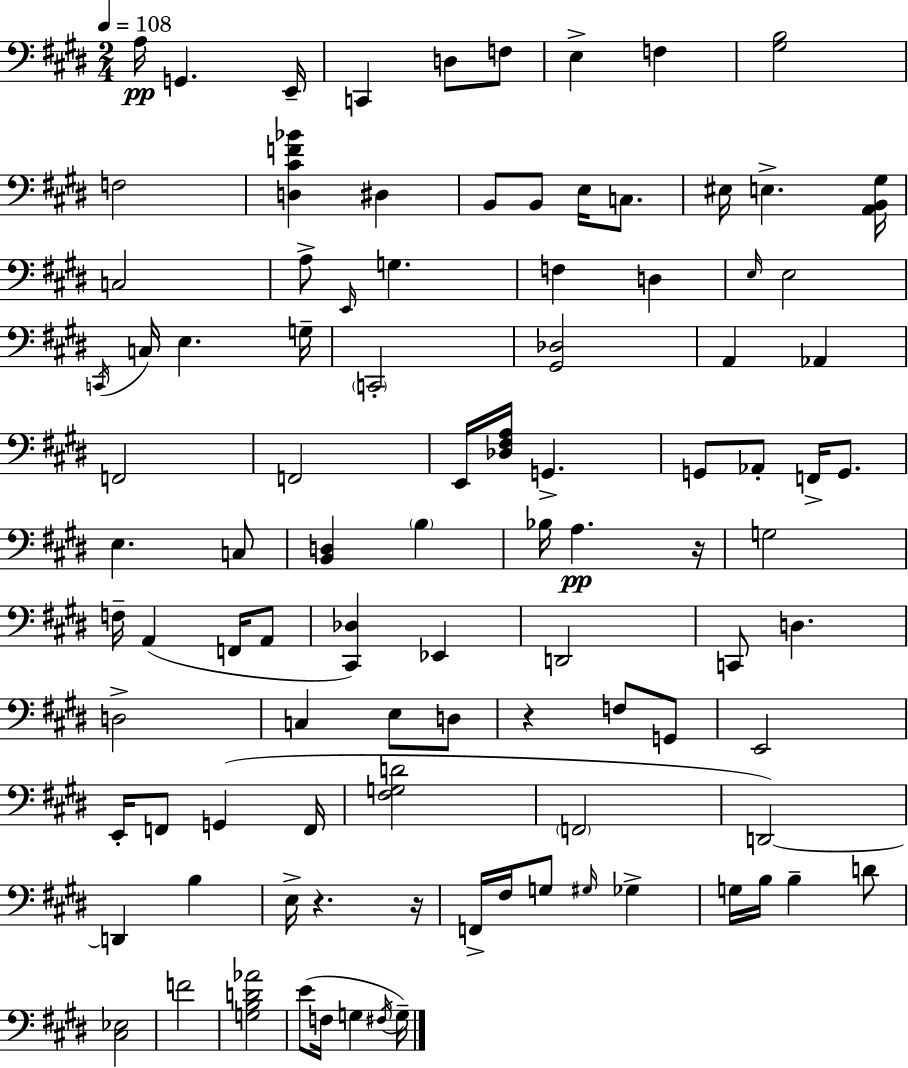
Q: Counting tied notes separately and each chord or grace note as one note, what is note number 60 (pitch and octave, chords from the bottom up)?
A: D3